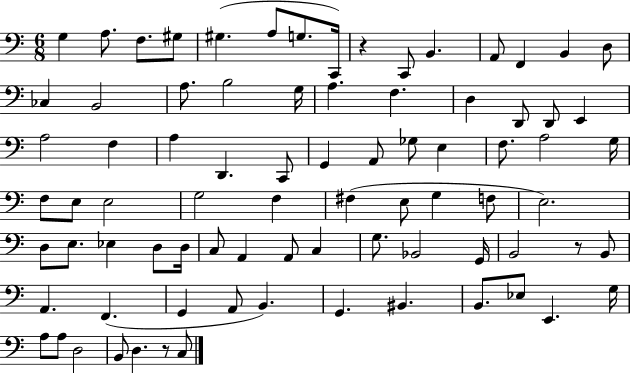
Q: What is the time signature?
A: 6/8